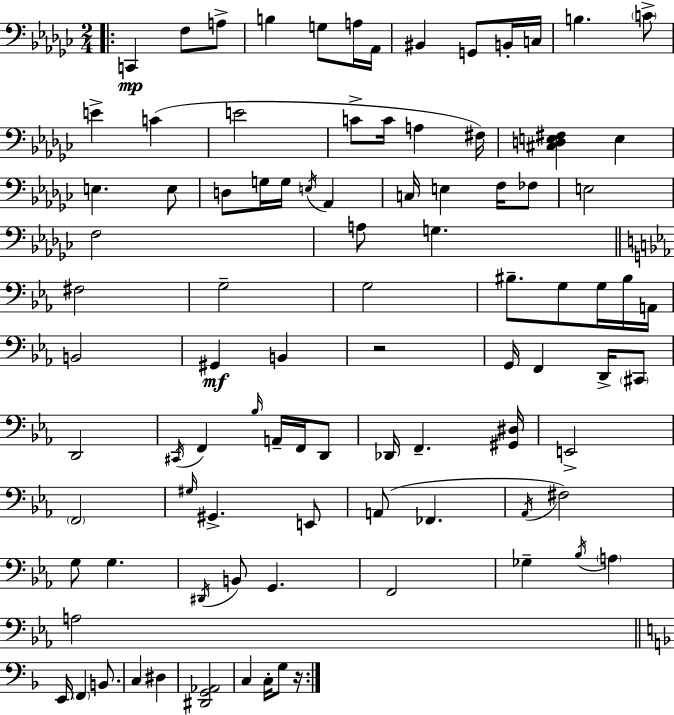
{
  \clef bass
  \numericTimeSignature
  \time 2/4
  \key ees \minor
  \repeat volta 2 { \bar ".|:" c,4\mp f8 a8-> | b4 g8 a16 aes,16 | bis,4 g,8 b,16-. c16 | b4. \parenthesize c'8-> | \break e'4-> c'4( | e'2 | c'8-> c'16 a4 fis16) | <cis d e fis>4 e4 | \break e4. e8 | d8 g16 g16 \acciaccatura { e16 } aes,4 | c16 e4 f16 fes8 | e2 | \break f2 | a8 g4. | \bar "||" \break \key c \minor fis2 | g2-- | g2 | bis8.-- g8 g16 bis16 a,16 | \break b,2 | gis,4\mf b,4 | r2 | g,16 f,4 d,16-> \parenthesize cis,8 | \break d,2 | \acciaccatura { cis,16 } f,4 \grace { bes16 } a,16-- f,16 d,8 | des,16 f,4.-- <gis, dis>16 | e,2-> | \break \parenthesize f,2 | \grace { gis16 } gis,4.-> e,8 | a,8( fes,4. | \acciaccatura { aes,16 } fis2) | \break g8 g4. | \acciaccatura { dis,16 } b,8 g,4. | f,2 | ges4-- \acciaccatura { bes16 } \parenthesize a4 | \break a2 | \bar "||" \break \key f \major e,16 \parenthesize f,4 b,8. | c4 dis4 | <dis, g, aes,>2 | c4 c16-. g8 r16 | \break }
}